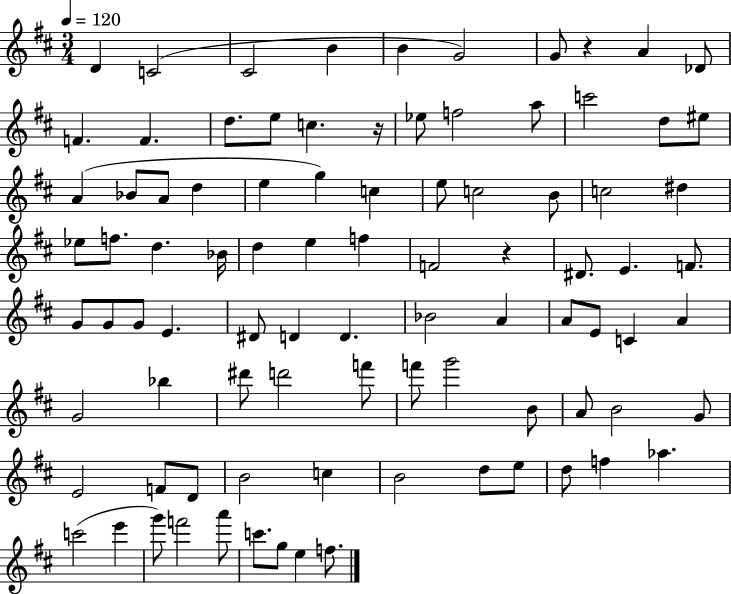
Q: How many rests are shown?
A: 3